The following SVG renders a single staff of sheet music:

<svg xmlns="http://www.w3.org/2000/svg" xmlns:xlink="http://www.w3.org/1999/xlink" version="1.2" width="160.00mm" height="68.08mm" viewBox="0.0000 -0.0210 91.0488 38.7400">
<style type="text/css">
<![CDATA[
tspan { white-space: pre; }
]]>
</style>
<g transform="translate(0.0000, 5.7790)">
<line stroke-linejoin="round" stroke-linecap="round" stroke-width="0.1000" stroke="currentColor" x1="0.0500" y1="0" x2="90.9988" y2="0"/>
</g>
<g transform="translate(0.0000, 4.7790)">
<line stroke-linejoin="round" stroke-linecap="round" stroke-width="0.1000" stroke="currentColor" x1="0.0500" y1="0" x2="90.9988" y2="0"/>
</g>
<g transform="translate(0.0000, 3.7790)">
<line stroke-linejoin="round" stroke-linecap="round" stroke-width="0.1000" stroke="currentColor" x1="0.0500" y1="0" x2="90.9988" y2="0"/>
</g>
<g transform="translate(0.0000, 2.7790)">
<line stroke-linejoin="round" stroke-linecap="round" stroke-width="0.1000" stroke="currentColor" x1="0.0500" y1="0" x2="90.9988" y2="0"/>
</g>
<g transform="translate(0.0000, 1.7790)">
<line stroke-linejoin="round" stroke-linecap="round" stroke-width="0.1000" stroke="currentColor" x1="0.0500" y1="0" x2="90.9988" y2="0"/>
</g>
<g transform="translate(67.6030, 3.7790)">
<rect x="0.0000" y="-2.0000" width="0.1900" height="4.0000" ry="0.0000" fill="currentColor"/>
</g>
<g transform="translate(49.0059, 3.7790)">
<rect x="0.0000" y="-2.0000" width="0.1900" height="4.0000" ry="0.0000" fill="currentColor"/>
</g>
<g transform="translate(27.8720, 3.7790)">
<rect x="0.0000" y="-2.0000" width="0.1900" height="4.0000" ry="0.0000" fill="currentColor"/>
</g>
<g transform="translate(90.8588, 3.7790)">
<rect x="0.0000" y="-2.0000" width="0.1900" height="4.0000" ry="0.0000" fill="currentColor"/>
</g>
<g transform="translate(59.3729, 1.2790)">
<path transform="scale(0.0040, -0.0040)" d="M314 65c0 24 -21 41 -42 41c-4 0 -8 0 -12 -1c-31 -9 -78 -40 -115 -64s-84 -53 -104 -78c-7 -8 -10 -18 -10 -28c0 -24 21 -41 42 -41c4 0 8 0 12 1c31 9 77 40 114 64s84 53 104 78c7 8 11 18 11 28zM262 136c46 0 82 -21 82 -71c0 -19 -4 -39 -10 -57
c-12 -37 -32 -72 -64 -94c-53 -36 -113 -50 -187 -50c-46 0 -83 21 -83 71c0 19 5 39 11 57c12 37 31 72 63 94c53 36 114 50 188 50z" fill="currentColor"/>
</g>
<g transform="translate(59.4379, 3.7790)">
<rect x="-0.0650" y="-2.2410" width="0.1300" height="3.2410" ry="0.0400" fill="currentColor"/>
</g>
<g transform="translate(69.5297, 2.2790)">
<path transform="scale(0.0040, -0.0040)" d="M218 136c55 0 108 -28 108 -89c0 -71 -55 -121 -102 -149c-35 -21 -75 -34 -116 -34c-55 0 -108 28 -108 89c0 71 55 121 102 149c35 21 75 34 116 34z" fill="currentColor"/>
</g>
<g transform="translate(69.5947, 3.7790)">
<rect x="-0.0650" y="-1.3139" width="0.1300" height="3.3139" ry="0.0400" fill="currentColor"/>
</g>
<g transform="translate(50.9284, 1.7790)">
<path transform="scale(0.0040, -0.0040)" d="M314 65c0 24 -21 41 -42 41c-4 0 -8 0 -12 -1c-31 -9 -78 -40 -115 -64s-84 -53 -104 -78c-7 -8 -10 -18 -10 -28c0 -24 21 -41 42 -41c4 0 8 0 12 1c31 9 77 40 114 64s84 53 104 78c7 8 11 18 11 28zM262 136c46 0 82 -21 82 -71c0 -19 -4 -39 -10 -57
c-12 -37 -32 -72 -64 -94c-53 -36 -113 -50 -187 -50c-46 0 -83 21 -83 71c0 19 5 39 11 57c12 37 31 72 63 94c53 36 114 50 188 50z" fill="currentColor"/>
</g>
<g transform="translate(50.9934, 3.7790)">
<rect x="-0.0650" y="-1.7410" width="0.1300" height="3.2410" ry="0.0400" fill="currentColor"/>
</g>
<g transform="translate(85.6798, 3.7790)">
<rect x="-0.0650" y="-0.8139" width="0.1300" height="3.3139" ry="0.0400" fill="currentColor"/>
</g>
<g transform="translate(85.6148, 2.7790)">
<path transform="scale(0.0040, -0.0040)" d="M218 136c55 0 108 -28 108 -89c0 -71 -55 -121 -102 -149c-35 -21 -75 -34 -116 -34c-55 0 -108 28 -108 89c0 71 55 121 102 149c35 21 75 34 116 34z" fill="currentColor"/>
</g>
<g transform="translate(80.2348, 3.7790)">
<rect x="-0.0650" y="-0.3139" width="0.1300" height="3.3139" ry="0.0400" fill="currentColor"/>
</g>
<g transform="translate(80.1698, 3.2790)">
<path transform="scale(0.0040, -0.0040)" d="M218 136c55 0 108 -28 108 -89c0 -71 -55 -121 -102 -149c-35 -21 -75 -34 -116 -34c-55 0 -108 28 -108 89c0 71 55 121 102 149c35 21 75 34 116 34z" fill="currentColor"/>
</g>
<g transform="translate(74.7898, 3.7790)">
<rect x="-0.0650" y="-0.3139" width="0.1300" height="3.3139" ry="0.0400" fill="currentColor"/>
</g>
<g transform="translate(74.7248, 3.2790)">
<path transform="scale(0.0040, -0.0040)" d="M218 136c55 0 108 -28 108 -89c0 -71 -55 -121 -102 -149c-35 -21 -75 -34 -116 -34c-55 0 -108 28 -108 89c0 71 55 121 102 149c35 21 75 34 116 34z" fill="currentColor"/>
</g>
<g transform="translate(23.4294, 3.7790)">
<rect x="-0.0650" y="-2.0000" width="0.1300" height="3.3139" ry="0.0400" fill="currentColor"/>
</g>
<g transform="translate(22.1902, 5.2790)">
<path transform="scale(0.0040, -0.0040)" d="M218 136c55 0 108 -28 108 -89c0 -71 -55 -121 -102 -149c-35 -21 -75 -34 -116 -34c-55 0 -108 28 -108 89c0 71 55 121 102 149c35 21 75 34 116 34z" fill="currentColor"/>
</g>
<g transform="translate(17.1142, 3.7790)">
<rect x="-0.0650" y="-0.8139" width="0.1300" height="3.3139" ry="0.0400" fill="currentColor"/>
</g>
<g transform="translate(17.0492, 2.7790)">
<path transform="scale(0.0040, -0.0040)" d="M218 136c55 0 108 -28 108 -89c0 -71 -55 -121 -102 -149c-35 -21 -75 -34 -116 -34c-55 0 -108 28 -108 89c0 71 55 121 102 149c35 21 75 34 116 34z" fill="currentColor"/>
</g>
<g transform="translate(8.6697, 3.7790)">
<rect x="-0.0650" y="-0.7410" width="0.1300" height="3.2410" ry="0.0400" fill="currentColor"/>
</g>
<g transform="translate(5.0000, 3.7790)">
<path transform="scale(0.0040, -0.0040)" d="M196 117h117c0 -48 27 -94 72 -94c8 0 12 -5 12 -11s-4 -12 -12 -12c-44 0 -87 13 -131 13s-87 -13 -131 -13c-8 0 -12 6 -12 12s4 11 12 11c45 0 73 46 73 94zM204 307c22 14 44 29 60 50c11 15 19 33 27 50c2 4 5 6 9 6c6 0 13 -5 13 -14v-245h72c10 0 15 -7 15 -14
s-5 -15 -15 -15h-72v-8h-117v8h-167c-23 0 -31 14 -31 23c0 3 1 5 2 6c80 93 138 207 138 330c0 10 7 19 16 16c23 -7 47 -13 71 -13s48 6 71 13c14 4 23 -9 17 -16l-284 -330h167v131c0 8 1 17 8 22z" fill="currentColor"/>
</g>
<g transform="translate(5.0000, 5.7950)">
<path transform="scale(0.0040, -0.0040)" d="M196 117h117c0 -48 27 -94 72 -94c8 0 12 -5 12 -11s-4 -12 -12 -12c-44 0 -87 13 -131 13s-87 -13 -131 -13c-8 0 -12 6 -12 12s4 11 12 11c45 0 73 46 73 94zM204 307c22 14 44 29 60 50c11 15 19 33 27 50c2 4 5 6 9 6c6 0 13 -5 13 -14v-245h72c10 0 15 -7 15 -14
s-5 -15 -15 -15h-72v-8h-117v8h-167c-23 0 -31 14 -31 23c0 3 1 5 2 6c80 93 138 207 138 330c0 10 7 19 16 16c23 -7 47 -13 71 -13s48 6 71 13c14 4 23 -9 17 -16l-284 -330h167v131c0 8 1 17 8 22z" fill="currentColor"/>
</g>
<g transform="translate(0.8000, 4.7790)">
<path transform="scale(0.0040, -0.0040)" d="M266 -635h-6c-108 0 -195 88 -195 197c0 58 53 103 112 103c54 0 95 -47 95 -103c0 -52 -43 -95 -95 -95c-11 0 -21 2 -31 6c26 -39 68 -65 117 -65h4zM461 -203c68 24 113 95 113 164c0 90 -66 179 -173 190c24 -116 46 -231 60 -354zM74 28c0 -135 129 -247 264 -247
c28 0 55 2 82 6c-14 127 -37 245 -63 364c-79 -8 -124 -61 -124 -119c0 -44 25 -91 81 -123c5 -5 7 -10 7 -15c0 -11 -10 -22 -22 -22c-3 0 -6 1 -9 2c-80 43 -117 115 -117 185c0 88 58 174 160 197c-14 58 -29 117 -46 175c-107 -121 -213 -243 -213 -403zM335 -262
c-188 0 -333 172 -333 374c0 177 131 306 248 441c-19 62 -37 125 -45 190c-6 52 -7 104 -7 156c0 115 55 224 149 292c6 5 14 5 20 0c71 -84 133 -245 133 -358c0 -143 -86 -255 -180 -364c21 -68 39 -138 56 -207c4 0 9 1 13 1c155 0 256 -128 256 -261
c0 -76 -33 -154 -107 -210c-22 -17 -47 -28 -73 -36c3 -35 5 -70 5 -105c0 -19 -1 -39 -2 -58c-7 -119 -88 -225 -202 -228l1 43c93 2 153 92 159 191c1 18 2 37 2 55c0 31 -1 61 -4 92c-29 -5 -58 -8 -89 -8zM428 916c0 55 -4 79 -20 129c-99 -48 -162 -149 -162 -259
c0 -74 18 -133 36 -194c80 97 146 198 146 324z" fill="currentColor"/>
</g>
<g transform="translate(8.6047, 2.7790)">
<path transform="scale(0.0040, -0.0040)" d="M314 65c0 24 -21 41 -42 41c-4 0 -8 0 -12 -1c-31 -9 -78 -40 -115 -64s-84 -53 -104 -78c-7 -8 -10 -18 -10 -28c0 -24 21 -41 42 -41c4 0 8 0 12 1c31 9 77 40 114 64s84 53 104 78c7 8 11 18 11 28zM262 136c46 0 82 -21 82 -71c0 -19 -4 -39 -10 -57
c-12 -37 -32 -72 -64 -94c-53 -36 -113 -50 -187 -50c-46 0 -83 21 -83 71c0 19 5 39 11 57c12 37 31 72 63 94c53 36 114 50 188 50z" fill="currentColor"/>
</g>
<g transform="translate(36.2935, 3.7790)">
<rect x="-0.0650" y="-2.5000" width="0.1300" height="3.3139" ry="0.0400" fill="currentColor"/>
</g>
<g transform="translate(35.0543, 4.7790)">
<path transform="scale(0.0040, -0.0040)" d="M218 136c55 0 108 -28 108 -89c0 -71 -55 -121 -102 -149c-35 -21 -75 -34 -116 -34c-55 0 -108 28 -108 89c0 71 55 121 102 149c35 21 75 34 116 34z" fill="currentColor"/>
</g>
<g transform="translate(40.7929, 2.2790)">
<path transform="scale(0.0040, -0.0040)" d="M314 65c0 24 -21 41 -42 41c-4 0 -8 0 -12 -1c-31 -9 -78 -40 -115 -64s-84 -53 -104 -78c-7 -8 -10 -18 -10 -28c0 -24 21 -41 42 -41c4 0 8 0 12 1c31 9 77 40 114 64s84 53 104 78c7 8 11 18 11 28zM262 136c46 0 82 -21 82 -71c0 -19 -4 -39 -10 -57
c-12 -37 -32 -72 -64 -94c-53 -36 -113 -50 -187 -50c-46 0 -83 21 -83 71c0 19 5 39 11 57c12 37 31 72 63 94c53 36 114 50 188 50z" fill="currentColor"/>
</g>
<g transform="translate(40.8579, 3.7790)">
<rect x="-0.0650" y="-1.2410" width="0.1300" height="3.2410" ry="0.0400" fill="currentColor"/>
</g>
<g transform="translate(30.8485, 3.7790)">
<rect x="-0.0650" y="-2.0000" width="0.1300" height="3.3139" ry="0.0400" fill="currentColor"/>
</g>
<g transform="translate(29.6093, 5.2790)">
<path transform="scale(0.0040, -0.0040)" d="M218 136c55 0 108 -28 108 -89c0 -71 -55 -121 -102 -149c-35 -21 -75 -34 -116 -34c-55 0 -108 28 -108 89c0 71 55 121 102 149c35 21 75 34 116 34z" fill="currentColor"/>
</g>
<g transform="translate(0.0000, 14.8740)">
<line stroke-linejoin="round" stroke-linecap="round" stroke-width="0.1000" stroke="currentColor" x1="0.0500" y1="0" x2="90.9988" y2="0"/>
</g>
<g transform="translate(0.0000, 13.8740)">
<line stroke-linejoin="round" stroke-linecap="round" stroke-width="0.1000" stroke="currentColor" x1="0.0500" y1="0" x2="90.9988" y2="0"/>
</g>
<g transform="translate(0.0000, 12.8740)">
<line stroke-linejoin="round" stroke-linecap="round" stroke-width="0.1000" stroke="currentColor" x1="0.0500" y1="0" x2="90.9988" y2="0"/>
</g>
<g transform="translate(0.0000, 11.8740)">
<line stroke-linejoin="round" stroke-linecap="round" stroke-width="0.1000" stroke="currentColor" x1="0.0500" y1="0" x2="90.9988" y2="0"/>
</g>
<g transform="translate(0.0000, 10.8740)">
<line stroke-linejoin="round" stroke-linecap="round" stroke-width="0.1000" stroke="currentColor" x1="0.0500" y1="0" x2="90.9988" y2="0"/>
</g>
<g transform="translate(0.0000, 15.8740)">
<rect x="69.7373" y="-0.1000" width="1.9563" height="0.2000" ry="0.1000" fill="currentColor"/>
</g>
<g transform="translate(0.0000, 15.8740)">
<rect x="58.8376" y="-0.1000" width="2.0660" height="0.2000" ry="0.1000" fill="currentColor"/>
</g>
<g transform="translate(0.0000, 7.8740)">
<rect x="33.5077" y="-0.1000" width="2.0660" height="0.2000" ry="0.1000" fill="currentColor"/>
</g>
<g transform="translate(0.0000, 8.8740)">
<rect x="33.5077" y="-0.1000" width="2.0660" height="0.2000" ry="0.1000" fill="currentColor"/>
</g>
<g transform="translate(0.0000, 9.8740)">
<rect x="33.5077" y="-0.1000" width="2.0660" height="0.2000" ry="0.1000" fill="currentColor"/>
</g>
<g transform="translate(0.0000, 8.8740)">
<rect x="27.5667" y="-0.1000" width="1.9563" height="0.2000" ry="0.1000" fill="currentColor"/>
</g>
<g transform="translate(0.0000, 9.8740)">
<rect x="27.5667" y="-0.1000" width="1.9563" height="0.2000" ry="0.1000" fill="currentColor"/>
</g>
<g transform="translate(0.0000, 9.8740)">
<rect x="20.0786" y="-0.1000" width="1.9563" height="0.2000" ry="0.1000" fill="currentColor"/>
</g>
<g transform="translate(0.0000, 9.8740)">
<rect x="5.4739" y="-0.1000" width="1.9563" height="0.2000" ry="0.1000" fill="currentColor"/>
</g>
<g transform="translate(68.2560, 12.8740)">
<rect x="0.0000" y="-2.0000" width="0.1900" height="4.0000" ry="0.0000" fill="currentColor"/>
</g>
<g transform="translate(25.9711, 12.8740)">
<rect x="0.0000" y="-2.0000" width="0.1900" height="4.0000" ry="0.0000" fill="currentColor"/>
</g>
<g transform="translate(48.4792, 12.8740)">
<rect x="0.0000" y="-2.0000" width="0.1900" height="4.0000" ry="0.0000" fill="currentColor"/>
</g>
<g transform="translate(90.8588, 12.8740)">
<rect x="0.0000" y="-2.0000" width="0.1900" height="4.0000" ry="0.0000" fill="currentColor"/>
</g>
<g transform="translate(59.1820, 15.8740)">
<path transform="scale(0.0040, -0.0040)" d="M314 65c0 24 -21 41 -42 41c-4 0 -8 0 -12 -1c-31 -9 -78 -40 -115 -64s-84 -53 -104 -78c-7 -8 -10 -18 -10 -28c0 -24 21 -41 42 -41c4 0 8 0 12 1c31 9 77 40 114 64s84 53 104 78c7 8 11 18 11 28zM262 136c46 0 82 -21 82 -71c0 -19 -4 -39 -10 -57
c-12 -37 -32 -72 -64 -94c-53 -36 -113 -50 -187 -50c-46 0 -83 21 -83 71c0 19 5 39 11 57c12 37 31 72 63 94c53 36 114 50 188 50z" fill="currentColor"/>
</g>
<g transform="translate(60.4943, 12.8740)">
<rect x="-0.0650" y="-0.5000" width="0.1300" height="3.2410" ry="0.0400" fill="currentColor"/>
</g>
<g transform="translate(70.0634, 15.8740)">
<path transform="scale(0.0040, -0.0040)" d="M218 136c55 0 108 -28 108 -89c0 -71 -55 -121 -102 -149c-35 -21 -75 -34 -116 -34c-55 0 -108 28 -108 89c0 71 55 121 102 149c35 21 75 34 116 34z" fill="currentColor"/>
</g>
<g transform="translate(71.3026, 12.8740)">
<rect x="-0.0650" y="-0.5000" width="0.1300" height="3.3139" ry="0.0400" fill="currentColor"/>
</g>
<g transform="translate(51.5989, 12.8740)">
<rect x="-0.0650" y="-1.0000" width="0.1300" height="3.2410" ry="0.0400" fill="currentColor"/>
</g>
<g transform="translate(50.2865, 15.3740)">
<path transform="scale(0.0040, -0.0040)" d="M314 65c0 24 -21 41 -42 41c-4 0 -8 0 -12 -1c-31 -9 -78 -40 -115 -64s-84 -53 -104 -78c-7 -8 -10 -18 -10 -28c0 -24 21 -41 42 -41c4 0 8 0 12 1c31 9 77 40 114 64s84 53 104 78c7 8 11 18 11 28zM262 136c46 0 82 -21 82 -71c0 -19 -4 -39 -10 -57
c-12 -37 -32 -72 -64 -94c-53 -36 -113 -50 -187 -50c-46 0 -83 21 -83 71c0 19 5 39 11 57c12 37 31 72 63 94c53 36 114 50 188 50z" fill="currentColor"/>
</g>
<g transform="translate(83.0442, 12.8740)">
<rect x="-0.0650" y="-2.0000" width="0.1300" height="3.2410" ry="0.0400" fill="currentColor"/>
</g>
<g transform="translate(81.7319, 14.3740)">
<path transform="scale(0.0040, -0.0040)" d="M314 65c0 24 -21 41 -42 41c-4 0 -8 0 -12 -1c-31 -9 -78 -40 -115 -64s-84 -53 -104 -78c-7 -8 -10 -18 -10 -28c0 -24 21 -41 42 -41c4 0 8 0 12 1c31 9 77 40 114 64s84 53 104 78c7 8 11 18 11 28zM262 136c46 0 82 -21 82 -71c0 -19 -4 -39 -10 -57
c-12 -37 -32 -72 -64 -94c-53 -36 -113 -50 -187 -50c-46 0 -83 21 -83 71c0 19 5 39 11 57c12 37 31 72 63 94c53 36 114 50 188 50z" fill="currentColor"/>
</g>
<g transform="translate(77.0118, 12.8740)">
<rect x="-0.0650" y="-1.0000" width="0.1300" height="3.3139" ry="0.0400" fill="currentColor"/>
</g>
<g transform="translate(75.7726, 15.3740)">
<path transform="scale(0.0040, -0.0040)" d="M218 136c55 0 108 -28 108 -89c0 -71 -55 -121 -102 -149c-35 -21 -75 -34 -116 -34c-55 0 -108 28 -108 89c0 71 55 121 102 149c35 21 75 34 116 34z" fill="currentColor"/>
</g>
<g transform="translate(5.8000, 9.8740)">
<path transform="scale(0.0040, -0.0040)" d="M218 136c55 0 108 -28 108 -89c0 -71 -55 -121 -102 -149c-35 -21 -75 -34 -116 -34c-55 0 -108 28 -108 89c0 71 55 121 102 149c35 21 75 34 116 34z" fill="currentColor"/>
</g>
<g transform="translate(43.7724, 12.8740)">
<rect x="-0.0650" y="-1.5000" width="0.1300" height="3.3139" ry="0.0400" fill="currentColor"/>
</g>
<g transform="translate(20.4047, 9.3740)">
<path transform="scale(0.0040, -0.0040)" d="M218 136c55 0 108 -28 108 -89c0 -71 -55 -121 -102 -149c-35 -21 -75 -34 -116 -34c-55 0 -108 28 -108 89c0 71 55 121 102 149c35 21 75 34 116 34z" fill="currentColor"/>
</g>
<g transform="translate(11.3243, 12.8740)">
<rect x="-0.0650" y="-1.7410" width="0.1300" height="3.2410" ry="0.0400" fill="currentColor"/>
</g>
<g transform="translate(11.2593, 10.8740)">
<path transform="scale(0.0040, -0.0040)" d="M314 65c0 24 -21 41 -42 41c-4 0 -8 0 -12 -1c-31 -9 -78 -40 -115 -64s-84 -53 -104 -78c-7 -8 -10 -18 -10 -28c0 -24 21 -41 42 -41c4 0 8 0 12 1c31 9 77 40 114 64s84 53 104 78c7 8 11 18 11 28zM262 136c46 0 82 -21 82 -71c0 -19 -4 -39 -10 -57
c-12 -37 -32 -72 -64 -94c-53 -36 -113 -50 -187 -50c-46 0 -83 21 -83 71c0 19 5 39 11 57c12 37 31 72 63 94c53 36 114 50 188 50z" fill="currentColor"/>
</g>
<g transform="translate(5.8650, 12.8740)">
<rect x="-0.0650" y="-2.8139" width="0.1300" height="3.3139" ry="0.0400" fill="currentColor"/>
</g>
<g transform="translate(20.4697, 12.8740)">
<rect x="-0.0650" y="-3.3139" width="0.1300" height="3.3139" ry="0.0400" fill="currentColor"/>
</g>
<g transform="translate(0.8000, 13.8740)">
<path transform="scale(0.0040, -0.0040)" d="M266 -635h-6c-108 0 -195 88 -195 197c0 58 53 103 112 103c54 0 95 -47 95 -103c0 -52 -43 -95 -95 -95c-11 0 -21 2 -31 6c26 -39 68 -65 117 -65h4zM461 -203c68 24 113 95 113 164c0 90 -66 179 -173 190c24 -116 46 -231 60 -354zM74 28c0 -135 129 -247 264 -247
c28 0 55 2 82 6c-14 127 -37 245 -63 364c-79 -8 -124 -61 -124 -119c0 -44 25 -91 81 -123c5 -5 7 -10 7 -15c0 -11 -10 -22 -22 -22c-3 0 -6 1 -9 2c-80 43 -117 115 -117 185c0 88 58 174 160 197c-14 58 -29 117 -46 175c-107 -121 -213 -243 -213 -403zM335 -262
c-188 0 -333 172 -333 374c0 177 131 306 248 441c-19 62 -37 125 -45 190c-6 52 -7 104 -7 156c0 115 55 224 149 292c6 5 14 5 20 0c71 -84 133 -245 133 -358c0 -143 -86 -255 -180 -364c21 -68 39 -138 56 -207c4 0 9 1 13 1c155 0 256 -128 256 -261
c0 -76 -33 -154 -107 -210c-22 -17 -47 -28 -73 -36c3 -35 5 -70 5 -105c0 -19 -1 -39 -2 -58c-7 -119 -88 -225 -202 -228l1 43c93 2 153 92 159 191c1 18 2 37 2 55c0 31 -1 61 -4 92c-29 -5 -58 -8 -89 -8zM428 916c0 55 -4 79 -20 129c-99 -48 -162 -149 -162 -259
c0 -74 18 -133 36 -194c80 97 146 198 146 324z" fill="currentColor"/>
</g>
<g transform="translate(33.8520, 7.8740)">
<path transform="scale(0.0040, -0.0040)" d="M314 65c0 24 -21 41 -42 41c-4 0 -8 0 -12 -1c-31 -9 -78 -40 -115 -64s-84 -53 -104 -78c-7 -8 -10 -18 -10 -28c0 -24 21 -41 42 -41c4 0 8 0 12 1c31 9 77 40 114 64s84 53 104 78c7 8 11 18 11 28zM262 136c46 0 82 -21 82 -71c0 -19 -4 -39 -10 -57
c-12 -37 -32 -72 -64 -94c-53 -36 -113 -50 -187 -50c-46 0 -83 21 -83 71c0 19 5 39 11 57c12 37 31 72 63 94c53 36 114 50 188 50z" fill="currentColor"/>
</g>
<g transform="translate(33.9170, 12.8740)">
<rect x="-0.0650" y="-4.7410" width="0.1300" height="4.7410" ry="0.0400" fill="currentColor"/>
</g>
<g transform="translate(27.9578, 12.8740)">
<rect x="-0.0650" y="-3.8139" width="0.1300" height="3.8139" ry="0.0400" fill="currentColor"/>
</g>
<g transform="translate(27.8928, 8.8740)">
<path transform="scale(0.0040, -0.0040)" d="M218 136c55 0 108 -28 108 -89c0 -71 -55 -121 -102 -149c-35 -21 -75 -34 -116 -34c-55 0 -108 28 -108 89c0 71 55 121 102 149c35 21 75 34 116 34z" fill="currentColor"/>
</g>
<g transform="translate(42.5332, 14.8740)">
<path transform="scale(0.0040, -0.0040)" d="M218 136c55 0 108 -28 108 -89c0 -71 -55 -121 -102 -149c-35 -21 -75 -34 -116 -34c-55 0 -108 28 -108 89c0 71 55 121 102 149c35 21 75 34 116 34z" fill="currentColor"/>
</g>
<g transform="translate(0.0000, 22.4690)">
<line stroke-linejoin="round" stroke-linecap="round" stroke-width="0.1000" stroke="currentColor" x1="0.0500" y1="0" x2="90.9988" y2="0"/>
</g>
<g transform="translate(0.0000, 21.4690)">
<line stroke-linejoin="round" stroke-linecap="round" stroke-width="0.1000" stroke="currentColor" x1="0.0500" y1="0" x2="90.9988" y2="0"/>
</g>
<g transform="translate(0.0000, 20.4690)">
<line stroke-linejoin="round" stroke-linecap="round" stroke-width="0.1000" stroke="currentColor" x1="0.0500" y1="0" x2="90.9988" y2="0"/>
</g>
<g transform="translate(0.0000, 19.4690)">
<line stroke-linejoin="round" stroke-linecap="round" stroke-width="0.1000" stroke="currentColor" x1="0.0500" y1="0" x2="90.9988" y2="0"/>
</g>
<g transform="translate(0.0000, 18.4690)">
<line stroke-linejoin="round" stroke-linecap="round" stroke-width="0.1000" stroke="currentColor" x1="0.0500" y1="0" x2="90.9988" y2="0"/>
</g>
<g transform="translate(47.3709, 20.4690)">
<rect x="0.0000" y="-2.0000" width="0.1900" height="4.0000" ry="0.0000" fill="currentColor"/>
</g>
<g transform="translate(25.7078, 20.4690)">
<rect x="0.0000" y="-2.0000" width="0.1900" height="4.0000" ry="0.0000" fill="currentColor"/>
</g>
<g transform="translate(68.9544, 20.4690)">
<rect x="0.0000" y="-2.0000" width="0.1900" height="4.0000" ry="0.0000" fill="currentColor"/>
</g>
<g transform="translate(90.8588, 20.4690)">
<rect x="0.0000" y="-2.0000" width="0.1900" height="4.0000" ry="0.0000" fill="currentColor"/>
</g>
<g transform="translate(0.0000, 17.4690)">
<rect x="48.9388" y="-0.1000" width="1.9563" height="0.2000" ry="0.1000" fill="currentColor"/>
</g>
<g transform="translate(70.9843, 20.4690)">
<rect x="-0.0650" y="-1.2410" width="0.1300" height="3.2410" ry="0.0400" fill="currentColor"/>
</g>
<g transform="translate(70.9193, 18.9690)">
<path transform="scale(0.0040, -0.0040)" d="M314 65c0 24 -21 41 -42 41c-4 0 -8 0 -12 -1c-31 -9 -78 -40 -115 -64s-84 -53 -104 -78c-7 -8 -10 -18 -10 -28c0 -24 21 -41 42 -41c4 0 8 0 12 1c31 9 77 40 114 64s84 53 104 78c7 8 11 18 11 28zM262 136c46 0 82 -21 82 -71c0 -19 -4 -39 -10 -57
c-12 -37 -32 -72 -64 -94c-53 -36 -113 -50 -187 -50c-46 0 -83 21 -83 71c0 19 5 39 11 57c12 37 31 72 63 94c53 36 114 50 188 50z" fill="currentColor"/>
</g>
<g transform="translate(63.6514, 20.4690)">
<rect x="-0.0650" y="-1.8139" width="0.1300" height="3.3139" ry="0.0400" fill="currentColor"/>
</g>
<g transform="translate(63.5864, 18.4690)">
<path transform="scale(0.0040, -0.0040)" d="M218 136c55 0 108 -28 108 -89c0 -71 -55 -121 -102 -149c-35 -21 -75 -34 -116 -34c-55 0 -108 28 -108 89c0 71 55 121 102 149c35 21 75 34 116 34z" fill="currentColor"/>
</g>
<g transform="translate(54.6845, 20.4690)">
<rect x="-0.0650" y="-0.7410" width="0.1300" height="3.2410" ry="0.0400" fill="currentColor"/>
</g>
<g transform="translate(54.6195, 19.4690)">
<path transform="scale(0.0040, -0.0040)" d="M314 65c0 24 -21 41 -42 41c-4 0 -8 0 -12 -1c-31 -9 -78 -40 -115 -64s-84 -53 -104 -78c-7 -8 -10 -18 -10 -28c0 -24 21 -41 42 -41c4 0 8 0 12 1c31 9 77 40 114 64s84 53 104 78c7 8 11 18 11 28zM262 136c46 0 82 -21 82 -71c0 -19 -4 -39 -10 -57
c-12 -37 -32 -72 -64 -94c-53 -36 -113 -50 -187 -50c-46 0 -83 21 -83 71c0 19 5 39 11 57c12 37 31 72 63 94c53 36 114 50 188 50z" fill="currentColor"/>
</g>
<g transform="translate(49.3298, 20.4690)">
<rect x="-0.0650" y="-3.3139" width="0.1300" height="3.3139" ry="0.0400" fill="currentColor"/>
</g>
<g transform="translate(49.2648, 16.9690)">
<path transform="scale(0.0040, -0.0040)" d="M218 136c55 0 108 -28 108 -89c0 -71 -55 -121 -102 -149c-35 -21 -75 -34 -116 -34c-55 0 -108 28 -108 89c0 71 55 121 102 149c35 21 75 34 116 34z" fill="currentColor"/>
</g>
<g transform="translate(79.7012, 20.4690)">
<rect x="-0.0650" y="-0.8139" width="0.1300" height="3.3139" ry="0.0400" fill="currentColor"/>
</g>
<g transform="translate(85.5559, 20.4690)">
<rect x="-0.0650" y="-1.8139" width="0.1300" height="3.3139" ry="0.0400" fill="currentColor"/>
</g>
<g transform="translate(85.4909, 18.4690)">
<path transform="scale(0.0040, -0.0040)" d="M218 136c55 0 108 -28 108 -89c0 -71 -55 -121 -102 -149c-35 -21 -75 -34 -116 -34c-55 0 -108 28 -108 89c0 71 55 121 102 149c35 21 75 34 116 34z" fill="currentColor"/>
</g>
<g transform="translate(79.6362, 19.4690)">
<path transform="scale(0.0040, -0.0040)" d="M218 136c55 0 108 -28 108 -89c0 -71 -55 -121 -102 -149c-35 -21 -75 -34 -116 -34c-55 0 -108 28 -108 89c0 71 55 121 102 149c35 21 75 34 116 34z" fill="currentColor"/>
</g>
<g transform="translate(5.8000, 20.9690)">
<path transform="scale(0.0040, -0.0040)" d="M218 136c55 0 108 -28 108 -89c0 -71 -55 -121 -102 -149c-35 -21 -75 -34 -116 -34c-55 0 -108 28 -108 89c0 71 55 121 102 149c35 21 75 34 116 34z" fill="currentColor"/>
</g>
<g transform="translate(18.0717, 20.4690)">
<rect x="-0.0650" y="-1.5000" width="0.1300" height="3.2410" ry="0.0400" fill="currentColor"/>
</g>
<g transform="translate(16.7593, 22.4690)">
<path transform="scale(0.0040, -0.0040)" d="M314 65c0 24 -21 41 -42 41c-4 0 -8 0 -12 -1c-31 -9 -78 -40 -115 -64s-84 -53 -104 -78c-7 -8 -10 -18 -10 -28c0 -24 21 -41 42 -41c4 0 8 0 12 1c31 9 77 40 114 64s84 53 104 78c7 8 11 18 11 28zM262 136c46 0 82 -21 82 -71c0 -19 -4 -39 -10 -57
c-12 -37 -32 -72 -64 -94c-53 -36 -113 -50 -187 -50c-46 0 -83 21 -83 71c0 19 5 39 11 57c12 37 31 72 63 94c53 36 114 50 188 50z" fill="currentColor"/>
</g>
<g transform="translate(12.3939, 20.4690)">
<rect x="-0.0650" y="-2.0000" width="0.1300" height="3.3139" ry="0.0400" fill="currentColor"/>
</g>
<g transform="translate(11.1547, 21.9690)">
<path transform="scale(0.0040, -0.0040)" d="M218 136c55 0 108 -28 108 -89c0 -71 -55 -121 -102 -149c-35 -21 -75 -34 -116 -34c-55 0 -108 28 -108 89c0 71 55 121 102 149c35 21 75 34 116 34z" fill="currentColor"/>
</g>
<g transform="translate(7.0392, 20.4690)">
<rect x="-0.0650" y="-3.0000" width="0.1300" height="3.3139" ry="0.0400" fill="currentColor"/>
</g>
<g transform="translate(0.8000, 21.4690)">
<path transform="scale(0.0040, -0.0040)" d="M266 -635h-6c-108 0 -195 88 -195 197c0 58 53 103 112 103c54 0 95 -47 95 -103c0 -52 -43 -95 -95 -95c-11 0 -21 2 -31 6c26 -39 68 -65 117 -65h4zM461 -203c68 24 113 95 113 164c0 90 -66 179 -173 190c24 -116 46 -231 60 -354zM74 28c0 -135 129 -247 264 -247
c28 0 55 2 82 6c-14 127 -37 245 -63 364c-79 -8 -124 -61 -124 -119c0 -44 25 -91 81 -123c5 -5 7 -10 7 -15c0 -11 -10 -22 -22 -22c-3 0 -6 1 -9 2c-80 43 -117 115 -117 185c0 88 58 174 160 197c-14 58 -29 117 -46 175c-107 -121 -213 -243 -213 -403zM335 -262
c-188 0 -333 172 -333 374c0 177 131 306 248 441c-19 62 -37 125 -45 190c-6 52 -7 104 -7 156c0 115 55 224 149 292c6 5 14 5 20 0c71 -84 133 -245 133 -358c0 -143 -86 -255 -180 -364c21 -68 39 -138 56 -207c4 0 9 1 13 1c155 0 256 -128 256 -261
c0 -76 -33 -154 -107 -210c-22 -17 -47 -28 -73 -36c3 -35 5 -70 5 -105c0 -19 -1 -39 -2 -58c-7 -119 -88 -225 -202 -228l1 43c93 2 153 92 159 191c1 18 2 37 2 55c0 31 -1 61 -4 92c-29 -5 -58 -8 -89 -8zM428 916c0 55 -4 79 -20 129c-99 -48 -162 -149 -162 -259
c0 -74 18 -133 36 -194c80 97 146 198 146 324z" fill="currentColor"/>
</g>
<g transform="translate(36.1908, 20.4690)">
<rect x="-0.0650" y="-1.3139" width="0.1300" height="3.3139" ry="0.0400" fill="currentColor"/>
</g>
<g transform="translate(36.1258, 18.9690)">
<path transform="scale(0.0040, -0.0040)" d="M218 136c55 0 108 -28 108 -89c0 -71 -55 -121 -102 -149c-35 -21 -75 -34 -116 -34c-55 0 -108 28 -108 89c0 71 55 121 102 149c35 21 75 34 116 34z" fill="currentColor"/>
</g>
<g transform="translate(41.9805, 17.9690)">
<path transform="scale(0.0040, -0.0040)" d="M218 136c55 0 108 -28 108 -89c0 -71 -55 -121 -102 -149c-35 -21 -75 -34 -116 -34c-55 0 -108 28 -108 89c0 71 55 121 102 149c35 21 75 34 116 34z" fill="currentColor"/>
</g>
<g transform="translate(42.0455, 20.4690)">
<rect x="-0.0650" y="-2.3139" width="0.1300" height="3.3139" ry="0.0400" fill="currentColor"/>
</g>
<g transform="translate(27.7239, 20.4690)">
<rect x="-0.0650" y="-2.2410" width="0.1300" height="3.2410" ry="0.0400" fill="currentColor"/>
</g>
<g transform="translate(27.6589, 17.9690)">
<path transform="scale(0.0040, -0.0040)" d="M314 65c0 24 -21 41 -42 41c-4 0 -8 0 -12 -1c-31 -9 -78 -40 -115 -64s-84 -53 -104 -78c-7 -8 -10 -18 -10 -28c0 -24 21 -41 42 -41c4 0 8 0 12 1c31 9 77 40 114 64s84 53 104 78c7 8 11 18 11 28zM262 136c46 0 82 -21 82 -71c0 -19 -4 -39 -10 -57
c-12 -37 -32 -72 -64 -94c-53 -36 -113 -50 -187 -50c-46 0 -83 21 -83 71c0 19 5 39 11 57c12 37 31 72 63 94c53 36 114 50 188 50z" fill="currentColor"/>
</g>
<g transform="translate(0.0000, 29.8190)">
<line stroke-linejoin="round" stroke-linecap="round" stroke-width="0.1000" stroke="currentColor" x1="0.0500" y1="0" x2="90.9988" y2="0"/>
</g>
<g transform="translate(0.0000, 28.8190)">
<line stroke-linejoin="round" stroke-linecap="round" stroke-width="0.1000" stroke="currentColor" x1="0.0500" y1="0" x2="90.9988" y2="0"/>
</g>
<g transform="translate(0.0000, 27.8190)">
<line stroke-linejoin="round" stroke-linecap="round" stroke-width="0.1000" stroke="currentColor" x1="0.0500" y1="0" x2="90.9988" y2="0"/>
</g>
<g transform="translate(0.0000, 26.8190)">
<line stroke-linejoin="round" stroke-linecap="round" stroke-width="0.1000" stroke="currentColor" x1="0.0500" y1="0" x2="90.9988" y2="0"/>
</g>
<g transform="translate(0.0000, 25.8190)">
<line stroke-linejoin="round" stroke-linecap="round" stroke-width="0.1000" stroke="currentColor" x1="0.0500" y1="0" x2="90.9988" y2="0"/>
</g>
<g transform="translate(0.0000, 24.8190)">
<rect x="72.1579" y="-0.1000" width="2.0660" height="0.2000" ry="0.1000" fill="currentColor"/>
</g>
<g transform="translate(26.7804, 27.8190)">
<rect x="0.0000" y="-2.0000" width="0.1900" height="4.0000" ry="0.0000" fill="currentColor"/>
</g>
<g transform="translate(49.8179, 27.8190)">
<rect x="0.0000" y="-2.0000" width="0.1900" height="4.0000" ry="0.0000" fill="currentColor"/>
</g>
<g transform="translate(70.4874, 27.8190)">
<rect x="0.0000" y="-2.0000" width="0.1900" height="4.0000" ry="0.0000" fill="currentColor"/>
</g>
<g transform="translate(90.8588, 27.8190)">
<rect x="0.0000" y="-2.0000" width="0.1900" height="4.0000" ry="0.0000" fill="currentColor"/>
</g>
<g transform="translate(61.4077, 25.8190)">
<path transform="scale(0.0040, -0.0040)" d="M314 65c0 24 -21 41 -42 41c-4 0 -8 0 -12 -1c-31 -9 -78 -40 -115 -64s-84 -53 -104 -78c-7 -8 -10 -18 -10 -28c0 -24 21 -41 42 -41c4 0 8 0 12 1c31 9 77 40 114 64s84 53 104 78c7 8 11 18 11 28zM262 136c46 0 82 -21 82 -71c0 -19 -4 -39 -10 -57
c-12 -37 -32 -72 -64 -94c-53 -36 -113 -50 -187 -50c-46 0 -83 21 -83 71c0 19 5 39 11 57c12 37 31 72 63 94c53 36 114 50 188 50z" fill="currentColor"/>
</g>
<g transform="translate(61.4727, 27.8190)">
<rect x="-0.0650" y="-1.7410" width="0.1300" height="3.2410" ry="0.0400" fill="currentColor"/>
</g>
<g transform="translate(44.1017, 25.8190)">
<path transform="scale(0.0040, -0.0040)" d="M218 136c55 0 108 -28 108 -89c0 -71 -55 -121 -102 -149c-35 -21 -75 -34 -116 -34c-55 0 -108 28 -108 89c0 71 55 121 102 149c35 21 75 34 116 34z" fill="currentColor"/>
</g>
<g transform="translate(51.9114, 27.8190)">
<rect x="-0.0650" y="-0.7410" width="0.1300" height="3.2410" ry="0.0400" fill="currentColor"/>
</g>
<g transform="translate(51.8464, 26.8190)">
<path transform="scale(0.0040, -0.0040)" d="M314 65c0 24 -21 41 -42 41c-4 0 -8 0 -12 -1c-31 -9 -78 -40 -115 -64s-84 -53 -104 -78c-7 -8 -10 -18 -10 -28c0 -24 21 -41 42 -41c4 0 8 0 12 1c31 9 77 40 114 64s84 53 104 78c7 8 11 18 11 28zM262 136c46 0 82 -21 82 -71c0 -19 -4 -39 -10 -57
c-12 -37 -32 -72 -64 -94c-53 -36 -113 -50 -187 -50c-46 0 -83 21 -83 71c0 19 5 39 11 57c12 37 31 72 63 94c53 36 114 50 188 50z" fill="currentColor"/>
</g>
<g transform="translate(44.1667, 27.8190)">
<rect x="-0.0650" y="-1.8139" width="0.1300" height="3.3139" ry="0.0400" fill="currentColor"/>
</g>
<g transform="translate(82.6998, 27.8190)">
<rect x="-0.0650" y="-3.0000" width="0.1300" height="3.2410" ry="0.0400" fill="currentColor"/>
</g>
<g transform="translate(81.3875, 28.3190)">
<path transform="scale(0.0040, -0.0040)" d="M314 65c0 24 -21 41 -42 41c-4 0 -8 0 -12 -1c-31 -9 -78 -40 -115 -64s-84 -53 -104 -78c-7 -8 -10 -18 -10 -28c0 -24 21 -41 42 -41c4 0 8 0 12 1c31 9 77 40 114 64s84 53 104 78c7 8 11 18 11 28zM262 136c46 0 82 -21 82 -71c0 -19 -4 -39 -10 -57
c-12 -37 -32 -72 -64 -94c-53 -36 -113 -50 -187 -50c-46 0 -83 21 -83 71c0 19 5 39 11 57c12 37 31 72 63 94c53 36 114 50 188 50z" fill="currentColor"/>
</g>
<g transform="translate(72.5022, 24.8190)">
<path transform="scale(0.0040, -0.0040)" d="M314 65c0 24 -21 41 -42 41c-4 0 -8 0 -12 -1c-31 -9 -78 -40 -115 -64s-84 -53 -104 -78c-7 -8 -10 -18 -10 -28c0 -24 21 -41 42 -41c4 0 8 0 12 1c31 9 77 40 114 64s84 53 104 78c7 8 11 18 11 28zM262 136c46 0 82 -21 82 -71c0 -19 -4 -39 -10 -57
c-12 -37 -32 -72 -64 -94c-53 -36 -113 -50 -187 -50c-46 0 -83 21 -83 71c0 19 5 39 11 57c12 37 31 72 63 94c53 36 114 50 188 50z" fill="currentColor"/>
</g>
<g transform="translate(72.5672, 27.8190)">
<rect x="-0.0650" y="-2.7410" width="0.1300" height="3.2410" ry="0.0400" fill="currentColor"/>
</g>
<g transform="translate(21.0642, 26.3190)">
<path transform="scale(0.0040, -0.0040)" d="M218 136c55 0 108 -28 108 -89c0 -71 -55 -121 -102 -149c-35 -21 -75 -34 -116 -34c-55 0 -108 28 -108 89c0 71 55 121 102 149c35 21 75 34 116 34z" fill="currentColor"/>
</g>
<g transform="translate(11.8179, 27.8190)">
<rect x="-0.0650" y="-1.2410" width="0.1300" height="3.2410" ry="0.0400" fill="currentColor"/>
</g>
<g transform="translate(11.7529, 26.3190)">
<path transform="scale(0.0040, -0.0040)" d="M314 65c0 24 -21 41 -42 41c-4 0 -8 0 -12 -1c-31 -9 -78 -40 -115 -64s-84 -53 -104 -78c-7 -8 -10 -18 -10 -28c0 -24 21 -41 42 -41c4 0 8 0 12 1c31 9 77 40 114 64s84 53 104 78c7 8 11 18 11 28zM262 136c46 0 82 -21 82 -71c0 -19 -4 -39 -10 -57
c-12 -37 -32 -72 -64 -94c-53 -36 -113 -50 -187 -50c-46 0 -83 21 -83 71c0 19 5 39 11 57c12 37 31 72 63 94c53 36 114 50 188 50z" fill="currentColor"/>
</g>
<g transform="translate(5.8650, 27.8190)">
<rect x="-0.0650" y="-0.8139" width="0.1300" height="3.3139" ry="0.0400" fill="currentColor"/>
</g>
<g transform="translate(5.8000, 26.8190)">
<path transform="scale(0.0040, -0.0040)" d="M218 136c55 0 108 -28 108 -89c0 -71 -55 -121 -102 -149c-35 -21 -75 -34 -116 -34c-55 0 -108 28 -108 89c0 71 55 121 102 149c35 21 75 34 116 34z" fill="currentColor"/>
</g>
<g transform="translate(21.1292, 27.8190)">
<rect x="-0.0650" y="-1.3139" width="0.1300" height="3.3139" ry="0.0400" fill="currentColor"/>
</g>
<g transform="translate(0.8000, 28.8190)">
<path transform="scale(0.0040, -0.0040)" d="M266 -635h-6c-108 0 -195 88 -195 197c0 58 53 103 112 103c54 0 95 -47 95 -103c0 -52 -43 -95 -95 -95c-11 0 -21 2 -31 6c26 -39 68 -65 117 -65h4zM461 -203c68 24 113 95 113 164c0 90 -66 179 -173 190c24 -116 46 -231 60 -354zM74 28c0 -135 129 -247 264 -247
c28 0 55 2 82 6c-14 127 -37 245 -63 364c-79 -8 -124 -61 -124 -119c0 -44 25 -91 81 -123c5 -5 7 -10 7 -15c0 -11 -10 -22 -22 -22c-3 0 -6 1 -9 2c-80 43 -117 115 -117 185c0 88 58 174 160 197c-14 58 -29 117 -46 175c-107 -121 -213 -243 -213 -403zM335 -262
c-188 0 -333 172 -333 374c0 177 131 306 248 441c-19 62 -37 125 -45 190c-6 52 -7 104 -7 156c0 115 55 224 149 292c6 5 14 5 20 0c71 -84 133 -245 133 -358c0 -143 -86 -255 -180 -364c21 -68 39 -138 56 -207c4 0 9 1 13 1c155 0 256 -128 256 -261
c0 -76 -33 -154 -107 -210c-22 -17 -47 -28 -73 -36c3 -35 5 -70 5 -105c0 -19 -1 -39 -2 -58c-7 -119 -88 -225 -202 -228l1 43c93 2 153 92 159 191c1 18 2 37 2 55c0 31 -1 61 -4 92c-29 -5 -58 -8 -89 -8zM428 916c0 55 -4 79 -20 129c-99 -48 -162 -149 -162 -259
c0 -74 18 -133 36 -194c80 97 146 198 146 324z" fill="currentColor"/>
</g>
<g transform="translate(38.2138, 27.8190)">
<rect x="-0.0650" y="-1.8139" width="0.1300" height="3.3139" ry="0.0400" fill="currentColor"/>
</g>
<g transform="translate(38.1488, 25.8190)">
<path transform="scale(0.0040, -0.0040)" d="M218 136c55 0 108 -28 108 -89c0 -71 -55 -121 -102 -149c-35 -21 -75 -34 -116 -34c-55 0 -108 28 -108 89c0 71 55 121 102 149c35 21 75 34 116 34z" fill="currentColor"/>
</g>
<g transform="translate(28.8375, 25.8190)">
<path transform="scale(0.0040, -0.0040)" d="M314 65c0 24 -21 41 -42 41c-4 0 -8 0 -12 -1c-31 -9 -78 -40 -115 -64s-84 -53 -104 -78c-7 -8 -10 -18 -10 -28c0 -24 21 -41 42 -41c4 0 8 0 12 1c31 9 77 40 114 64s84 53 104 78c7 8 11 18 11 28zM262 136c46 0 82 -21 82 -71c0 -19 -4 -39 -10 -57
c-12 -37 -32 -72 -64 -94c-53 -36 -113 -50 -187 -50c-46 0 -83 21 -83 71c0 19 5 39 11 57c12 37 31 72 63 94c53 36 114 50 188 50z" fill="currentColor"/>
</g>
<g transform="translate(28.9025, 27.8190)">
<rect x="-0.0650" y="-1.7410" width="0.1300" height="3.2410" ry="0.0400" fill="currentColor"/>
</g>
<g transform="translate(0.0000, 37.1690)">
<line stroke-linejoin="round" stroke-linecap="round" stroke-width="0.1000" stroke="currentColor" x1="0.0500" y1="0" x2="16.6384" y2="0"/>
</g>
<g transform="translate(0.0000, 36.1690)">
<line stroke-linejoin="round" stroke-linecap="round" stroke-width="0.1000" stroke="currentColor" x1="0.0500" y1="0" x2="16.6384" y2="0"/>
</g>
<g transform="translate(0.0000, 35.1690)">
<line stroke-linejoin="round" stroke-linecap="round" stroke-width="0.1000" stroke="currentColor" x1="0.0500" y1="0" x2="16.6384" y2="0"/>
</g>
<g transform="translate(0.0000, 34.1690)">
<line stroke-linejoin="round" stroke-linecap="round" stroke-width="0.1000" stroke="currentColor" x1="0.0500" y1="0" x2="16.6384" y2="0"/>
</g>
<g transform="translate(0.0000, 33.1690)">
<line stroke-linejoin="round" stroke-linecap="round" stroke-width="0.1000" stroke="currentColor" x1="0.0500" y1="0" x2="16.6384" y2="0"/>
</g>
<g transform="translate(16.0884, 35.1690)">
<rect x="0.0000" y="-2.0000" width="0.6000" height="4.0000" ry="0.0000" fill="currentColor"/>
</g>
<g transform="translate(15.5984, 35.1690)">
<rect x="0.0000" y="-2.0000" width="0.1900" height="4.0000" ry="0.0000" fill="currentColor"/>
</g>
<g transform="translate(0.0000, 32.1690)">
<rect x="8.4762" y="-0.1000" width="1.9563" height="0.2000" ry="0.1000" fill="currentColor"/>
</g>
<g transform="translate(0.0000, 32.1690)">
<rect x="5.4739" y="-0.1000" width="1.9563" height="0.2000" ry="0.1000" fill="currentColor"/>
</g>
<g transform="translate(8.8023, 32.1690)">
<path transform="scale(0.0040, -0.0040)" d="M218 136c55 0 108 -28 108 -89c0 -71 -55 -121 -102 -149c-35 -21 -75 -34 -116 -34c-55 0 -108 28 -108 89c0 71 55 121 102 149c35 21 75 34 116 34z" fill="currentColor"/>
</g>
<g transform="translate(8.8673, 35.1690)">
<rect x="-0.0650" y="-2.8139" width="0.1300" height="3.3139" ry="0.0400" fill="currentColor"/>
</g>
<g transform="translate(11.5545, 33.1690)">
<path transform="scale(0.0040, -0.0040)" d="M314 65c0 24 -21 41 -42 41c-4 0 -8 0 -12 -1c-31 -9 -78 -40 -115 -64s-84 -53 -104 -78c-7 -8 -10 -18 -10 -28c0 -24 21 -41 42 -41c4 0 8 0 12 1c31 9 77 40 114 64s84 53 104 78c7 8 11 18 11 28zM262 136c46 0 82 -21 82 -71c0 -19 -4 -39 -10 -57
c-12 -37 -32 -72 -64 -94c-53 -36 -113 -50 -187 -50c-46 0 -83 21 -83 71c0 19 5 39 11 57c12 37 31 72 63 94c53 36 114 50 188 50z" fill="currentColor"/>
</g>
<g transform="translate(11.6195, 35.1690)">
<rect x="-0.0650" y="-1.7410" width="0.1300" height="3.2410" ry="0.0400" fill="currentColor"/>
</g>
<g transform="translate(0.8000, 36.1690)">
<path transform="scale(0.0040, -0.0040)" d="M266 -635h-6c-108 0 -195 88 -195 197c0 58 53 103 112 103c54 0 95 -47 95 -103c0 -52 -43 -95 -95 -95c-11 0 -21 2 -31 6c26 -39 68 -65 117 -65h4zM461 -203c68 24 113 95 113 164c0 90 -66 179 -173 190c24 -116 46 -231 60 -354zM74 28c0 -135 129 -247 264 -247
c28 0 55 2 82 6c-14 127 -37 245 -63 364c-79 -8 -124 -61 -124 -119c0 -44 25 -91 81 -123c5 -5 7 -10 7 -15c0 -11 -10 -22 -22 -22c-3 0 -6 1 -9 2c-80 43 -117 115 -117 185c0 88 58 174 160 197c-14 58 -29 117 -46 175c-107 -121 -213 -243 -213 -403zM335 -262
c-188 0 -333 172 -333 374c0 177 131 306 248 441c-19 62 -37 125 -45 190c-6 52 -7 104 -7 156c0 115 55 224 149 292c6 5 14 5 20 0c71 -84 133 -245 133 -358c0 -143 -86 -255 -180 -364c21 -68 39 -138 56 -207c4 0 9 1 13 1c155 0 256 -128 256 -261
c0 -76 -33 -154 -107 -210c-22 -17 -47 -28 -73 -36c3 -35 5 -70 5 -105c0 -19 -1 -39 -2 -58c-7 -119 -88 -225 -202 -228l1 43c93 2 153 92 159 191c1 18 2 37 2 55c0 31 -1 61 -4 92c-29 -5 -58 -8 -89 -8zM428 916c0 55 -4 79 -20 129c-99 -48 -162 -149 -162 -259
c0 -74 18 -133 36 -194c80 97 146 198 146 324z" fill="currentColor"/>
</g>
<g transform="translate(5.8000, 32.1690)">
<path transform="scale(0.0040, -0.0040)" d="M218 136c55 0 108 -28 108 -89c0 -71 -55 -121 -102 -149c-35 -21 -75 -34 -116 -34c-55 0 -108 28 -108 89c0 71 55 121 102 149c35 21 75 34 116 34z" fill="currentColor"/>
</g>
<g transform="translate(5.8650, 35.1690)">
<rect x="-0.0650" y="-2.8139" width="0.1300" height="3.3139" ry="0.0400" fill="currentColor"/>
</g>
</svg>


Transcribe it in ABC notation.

X:1
T:
M:4/4
L:1/8
K:C
d4 d2 F2 | F2 G2 e4 | f4 g4 | e2 c2 c2 d2 |
a2 f4 b2 | c'2 e'4 E2 | D4 C4 | C2 D2 F4 |
A2 F2 E4 | g4 e2 g2 | b2 d4 f2 | e4 d2 f2 |
d2 e4 e2 | f4 f2 f2 | d4 f4 | a4 A4 |
a2 a2 f4 |]